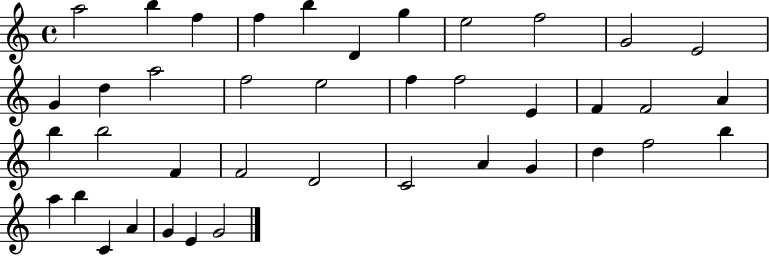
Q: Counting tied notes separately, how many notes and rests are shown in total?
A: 40